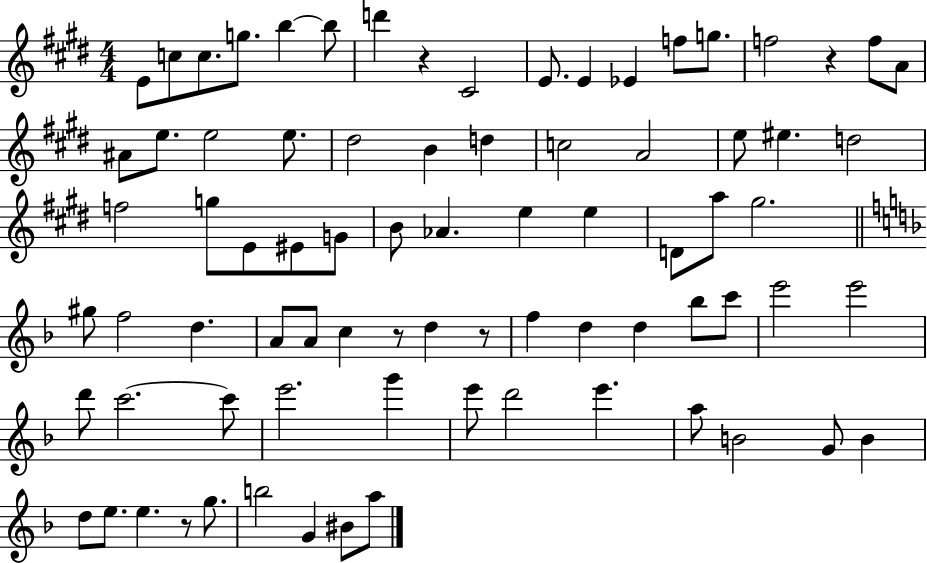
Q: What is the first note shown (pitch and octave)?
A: E4